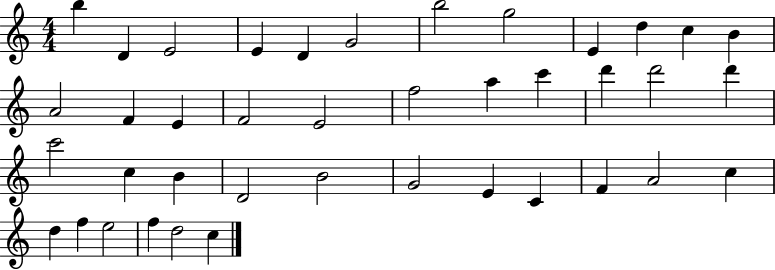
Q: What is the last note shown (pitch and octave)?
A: C5